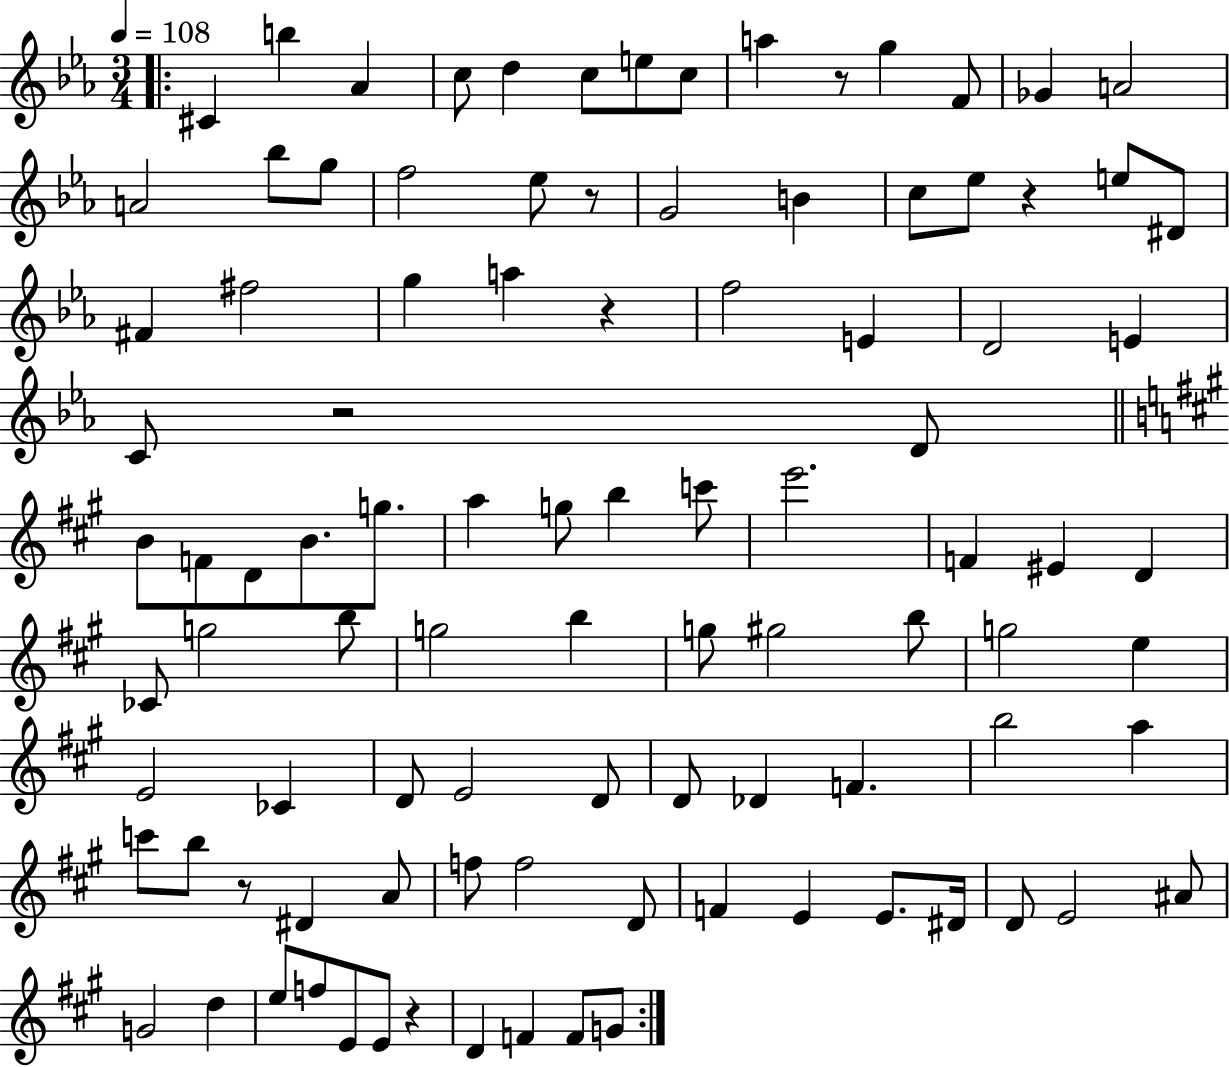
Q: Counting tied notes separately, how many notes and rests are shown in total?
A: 98